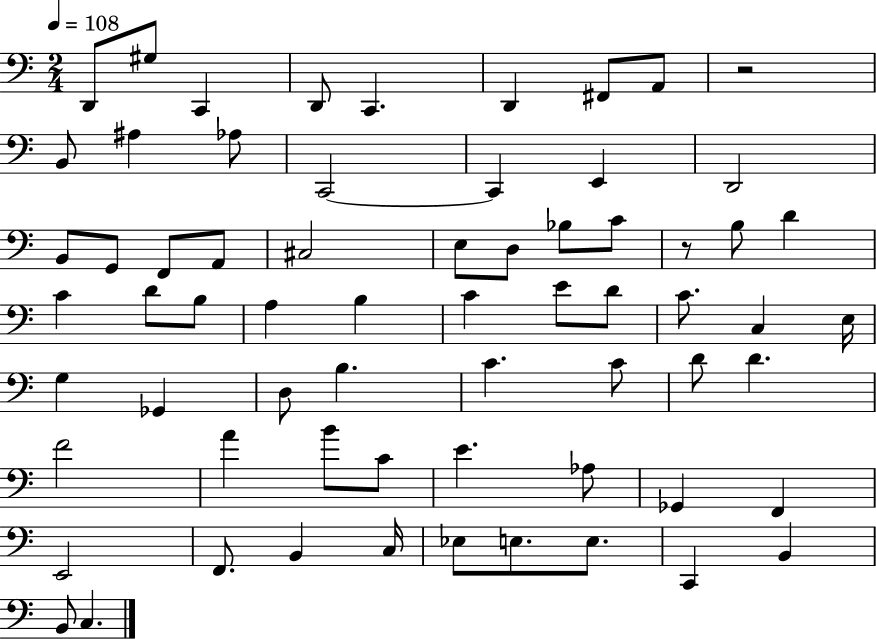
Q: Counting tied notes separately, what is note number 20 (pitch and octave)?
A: C#3